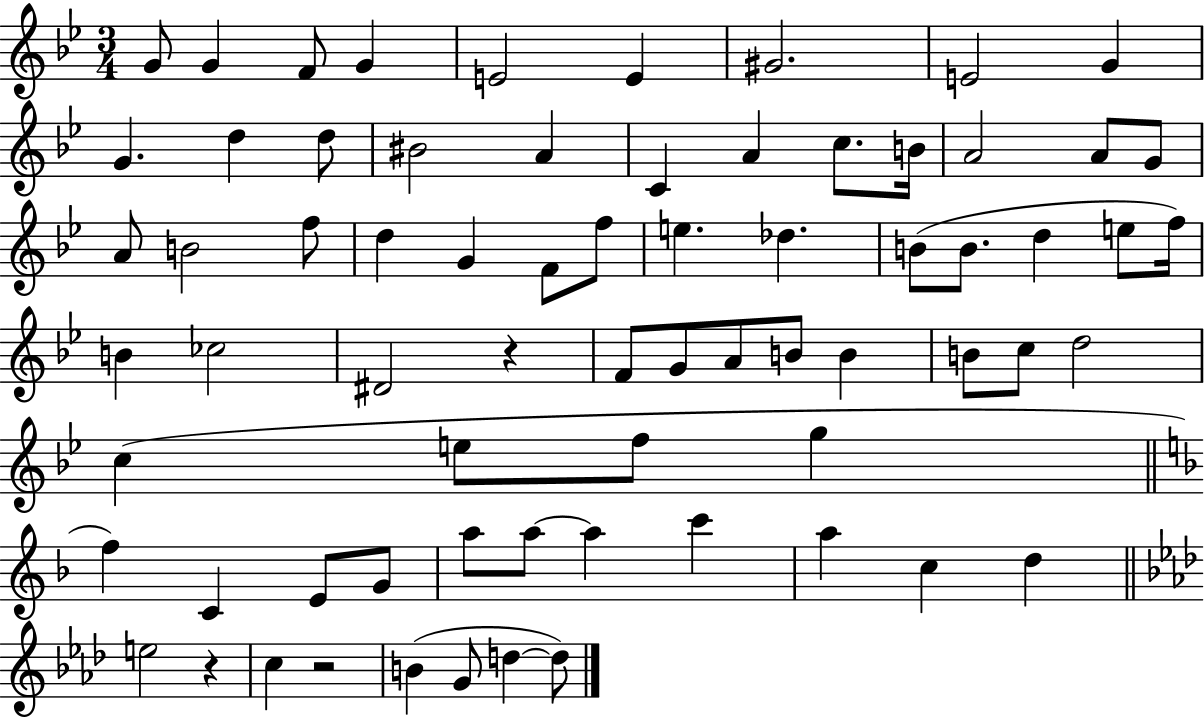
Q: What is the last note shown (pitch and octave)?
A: D5